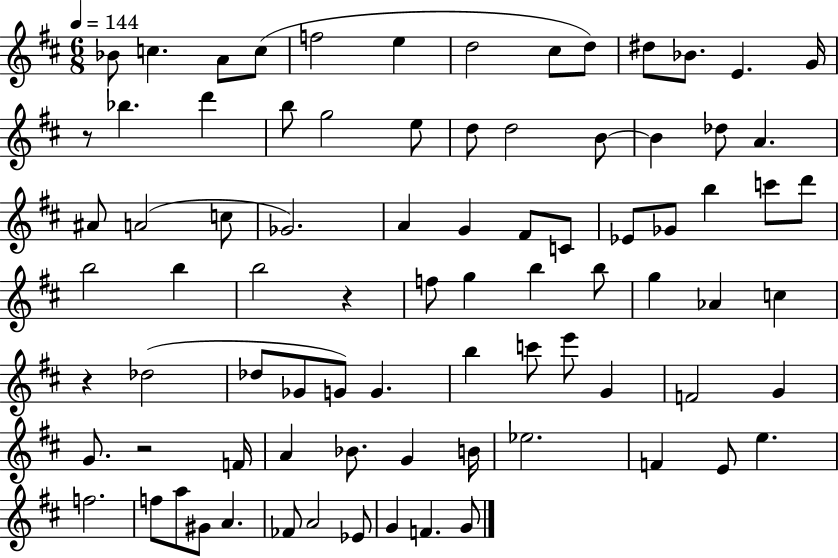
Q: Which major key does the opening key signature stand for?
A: D major